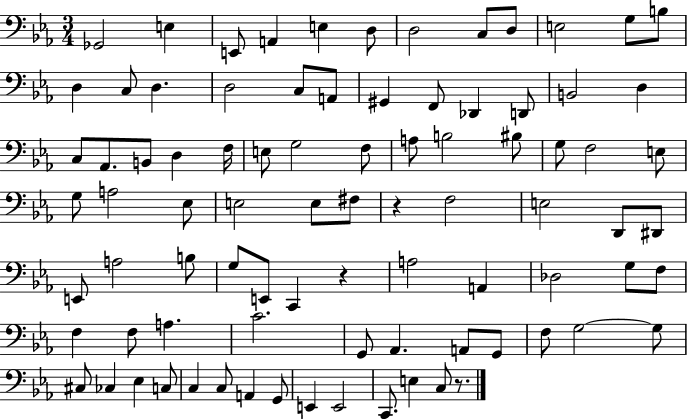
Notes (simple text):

Gb2/h E3/q E2/e A2/q E3/q D3/e D3/h C3/e D3/e E3/h G3/e B3/e D3/q C3/e D3/q. D3/h C3/e A2/e G#2/q F2/e Db2/q D2/e B2/h D3/q C3/e Ab2/e. B2/e D3/q F3/s E3/e G3/h F3/e A3/e B3/h B#3/e G3/e F3/h E3/e G3/e A3/h Eb3/e E3/h E3/e F#3/e R/q F3/h E3/h D2/e D#2/e E2/e A3/h B3/e G3/e E2/e C2/q R/q A3/h A2/q Db3/h G3/e F3/e F3/q F3/e A3/q. C4/h. G2/e Ab2/q. A2/e G2/e F3/e G3/h G3/e C#3/e Cb3/q Eb3/q C3/e C3/q C3/e A2/q G2/e E2/q E2/h C2/e. E3/q C3/e R/e.